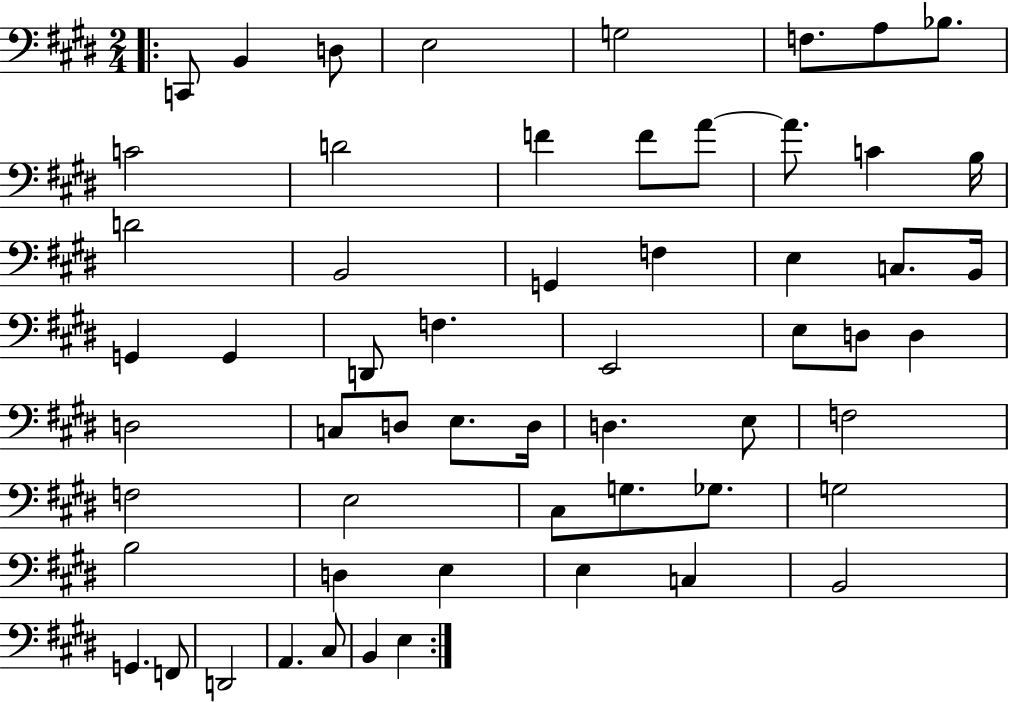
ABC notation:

X:1
T:
M:2/4
L:1/8
K:E clef=bass
|: =C,, B,,2 =D, | E,4 | =G,4 | =F,3/2 A, _B,3/2 |
=C4 | =D4 | =F2 =F A- | A3/2 =C2 B,/2 |
=D4 | B,,4 | =G,,2 =F,2 | E,2 =C,3/2 B,,/2 |
=G,,2 =G,,2 | =D,, =F,3 | E,,4 | E, =D, =D,2 |
=D,4 | =C, =D, E,3/2 =D,/2 | =D,3 E, | =F,4 |
=F,4 | E,4 | C, =G,3/2 _G,3/2 | =G,4 |
B,4 | =D,2 E,2 | E,2 =C,2 | B,,4 |
=G,,3 =F,, | =D,,4 | A,,3 C, | B,,2 E,2 :|